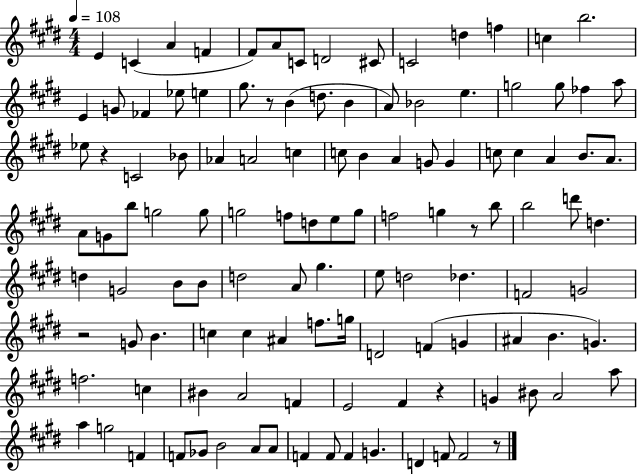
{
  \clef treble
  \numericTimeSignature
  \time 4/4
  \key e \major
  \tempo 4 = 108
  e'4 c'4( a'4 f'4 | fis'8) a'8 c'8 d'2 cis'8 | c'2 d''4 f''4 | c''4 b''2. | \break e'4 g'8 fes'4 ees''8 e''4 | gis''8. r8 b'4( d''8. b'4 | a'8) bes'2 e''4. | g''2 g''8 fes''4 a''8 | \break ees''8 r4 c'2 bes'8 | aes'4 a'2 c''4 | c''8 b'4 a'4 g'8 g'4 | c''8 c''4 a'4 b'8. a'8. | \break a'8 g'8 b''8 g''2 g''8 | g''2 f''8 d''8 e''8 g''8 | f''2 g''4 r8 b''8 | b''2 d'''8 d''4. | \break d''4 g'2 b'8 b'8 | d''2 a'8 gis''4. | e''8 d''2 des''4. | f'2 g'2 | \break r2 g'8 b'4. | c''4 c''4 ais'4 f''8. g''16 | d'2 f'4( g'4 | ais'4 b'4. g'4.) | \break f''2. c''4 | bis'4 a'2 f'4 | e'2 fis'4 r4 | g'4 bis'8 a'2 a''8 | \break a''4 g''2 f'4 | f'8 ges'8 b'2 a'8 a'8 | f'4 f'8 f'4 g'4. | d'4 f'8 f'2 r8 | \break \bar "|."
}